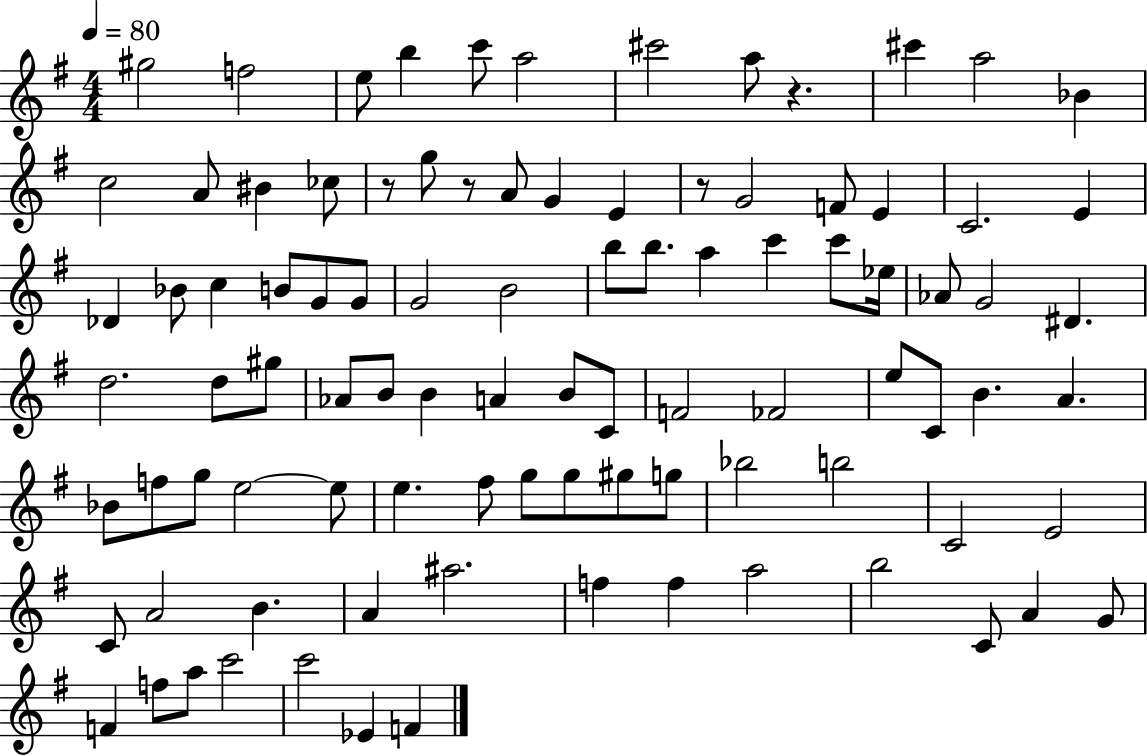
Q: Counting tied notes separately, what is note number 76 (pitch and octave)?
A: A#5